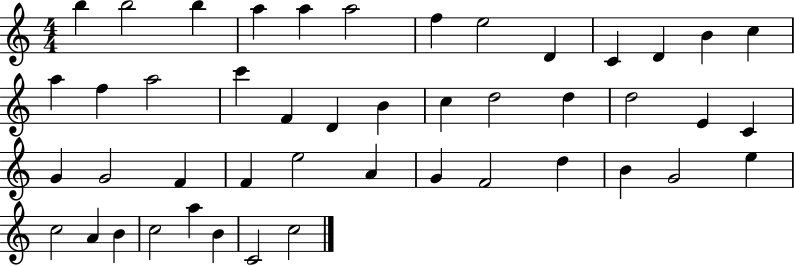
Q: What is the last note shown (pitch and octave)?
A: C5